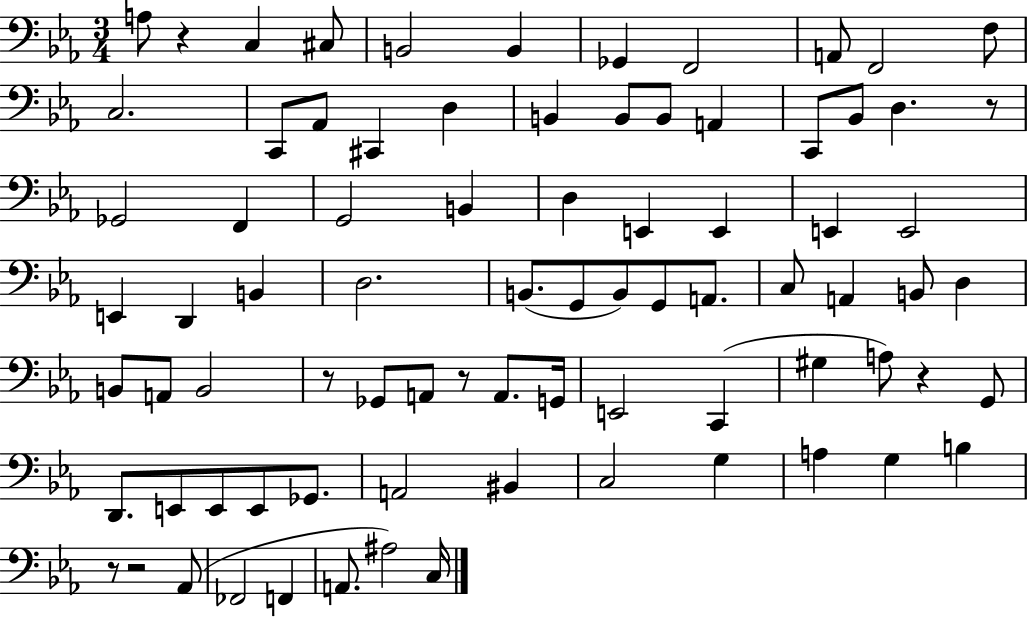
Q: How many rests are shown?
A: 7